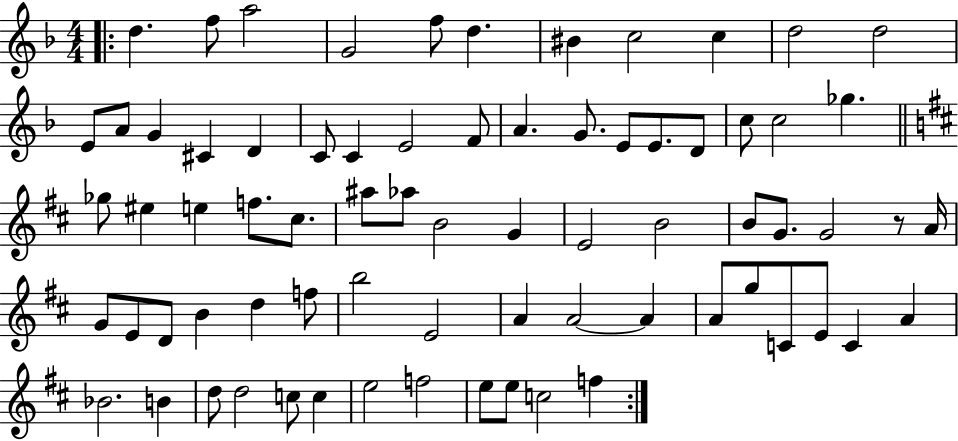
{
  \clef treble
  \numericTimeSignature
  \time 4/4
  \key f \major
  \repeat volta 2 { \bar ".|:" d''4. f''8 a''2 | g'2 f''8 d''4. | bis'4 c''2 c''4 | d''2 d''2 | \break e'8 a'8 g'4 cis'4 d'4 | c'8 c'4 e'2 f'8 | a'4. g'8. e'8 e'8. d'8 | c''8 c''2 ges''4. | \break \bar "||" \break \key d \major ges''8 eis''4 e''4 f''8. cis''8. | ais''8 aes''8 b'2 g'4 | e'2 b'2 | b'8 g'8. g'2 r8 a'16 | \break g'8 e'8 d'8 b'4 d''4 f''8 | b''2 e'2 | a'4 a'2~ a'4 | a'8 g''8 c'8 e'8 c'4 a'4 | \break bes'2. b'4 | d''8 d''2 c''8 c''4 | e''2 f''2 | e''8 e''8 c''2 f''4 | \break }
}